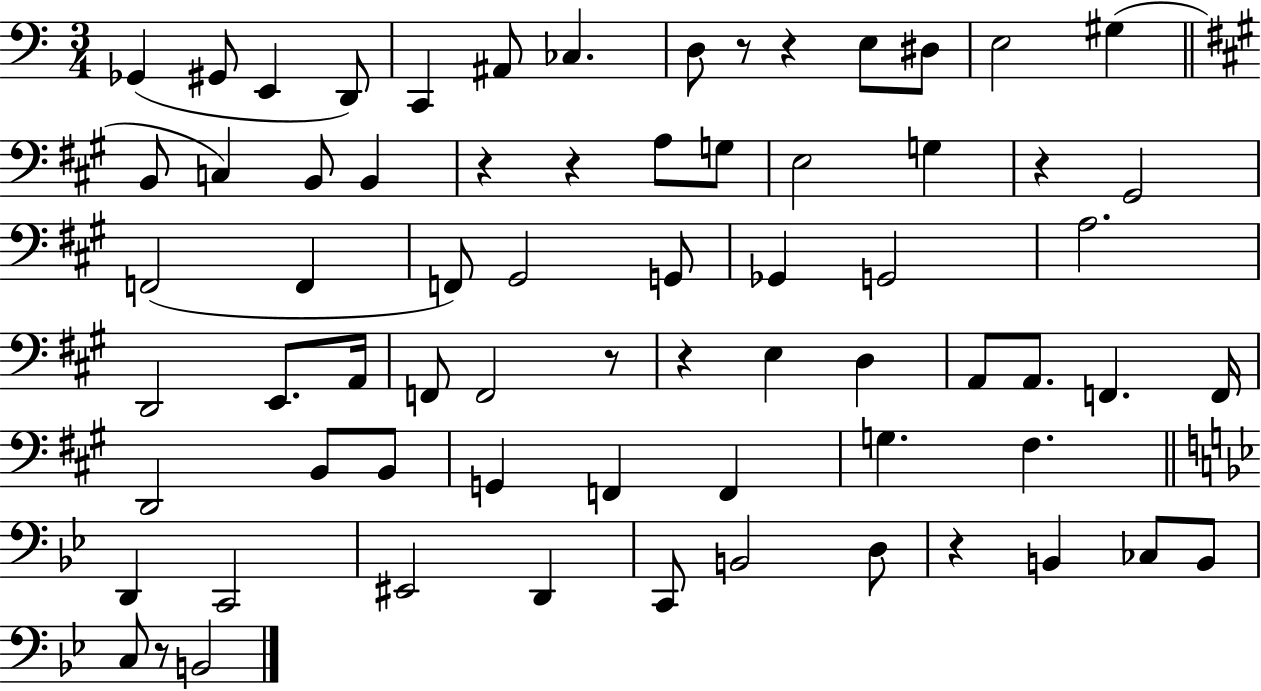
Gb2/q G#2/e E2/q D2/e C2/q A#2/e Cb3/q. D3/e R/e R/q E3/e D#3/e E3/h G#3/q B2/e C3/q B2/e B2/q R/q R/q A3/e G3/e E3/h G3/q R/q G#2/h F2/h F2/q F2/e G#2/h G2/e Gb2/q G2/h A3/h. D2/h E2/e. A2/s F2/e F2/h R/e R/q E3/q D3/q A2/e A2/e. F2/q. F2/s D2/h B2/e B2/e G2/q F2/q F2/q G3/q. F#3/q. D2/q C2/h E#2/h D2/q C2/e B2/h D3/e R/q B2/q Cb3/e B2/e C3/e R/e B2/h